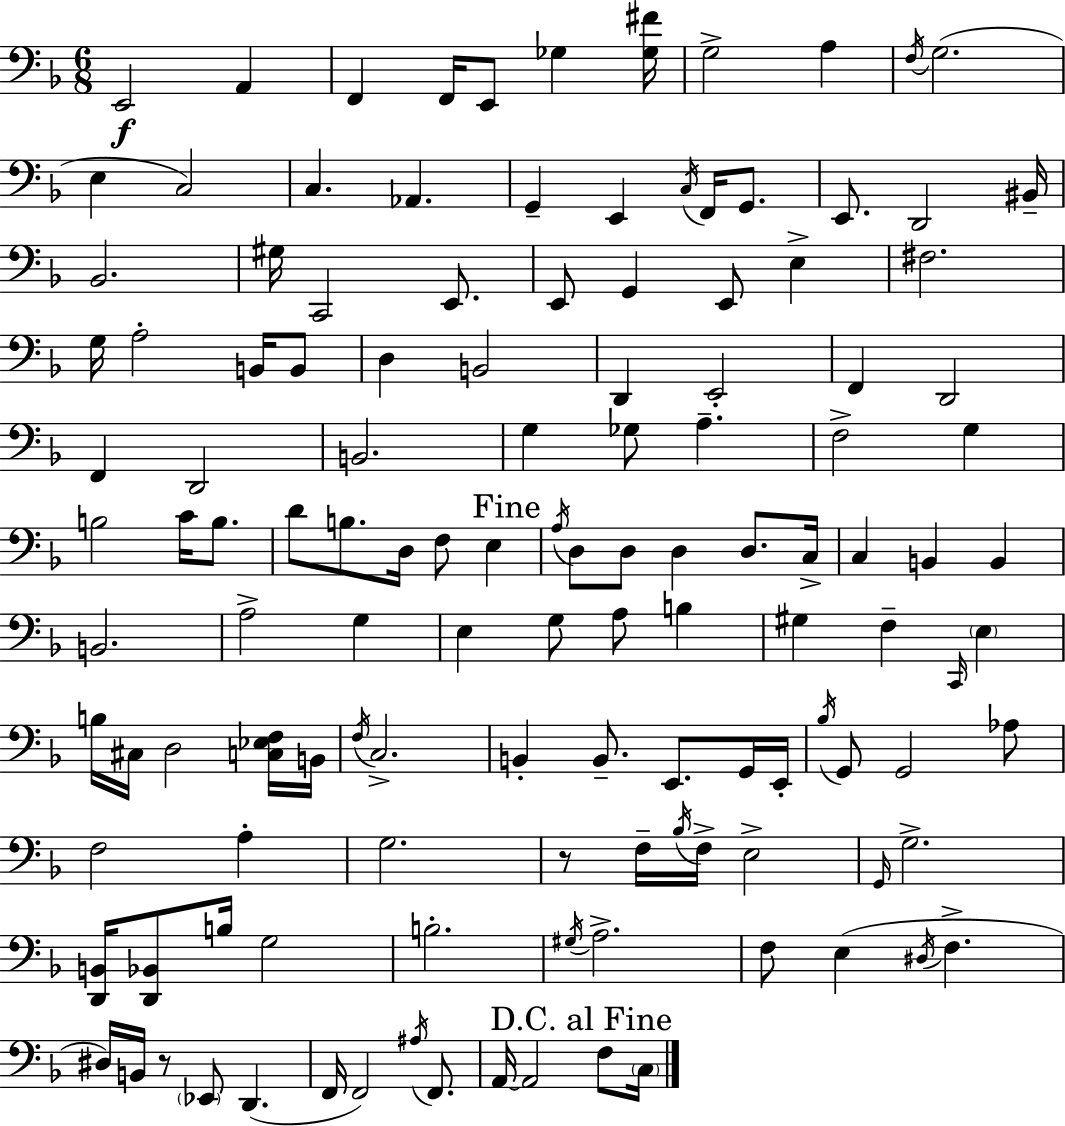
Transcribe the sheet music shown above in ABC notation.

X:1
T:
M:6/8
L:1/8
K:F clef=bass
!f!E,,4 A,,2 | F,,2 F,,/2 E,, _G,2 [_G,^F]/2 | !accent!G,4 A,2 | {/F,/2} (G,6 |
E,2 C,4) | C,3 _A,,3 | !tenuto!G,,2 E,,2 {/C,/2} F,,/2 G,,3/2 | E,,3/2 D,,4 !tenuto!^B,,/2 |
B,,6 | ^G,/2 C,,4 E,,3/2 | E,, G,,2 E,, !accent!E,2 | ^F,6 |
G,/2 .A,4 =B,,/2 =B,, | D,2 =B,,4 | D,,2 .E,,4 | F,,2 D,,4 |
F,,2 D,,4 | =B,,6 | G,2 _G, !tenuto!A,3 | !accent!F,4 G,2 |
=B,4 C/2 =B,3/2 | D =B,3/2 D,/2 F, E,2 "^Fine"| {/A,/2} D, D, D,2 D,3/2 !accent!C,/2 | C,2 =B,,2 =B,,2 |
=B,,6 | !accent!A,4 G,2 | E,2 G, A, =B,2 | ^G,2 !tenuto!F,2 {C,,/2} E,2 |
=B,/2 ^C,/2 D,4 [=C,_E,F,]/2 =B,,/2 | {/F,/2} !accent!C,6 | .=B,,2 !tenuto!=B,,3/2 E,,3/2 G,,/2 .E,,/2 | {/B,/2} G,, G,,4 _A, |
F,4 .A,2 | G,6 | z !tenuto!F,/2 {/B,/2} !accent!F,/2 !accent!E,4 | {G,,/2} !accent!G,6 |
[D,,=B,,]/2 [D,,_B,,] =B,/2 G,4 | .=B,6 | {/^G,/2} !accent!A,6 | F, (E,2 {/^D,/2} !accent!F,3 |
^D,/2) =B,,/2 z _E,, (=D,,3 | F,,/2 F,,4) {/^A,/2} F,,3/2 | A,,/2- A,,4 F, C,/2 "^D.C. al Fine"|]